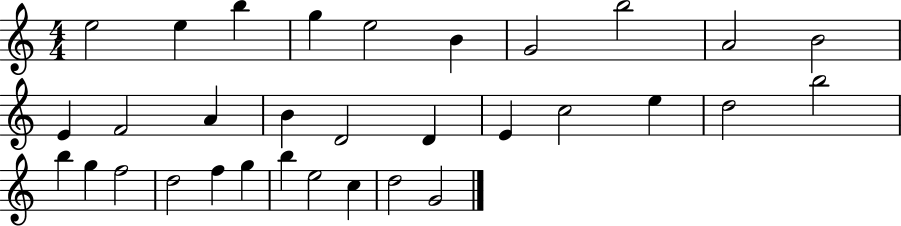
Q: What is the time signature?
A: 4/4